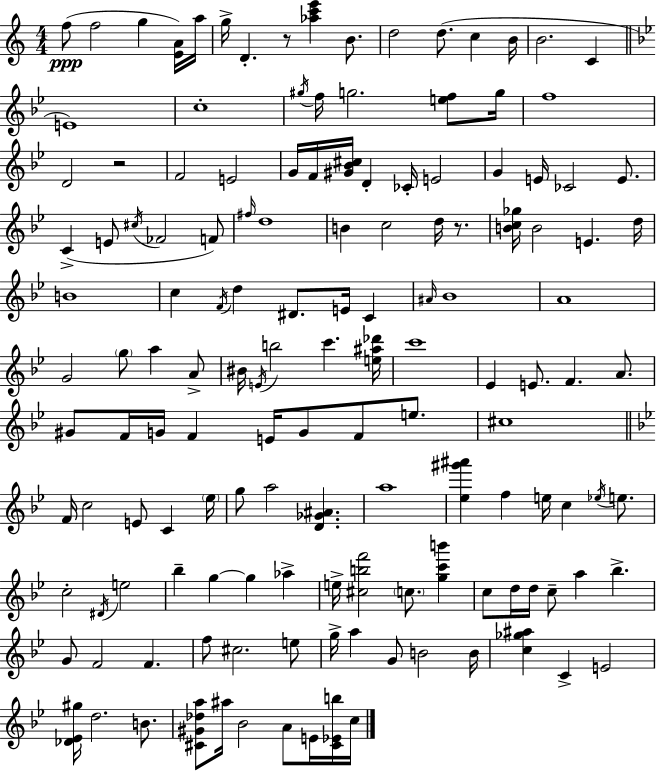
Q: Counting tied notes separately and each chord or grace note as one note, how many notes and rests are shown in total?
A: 142